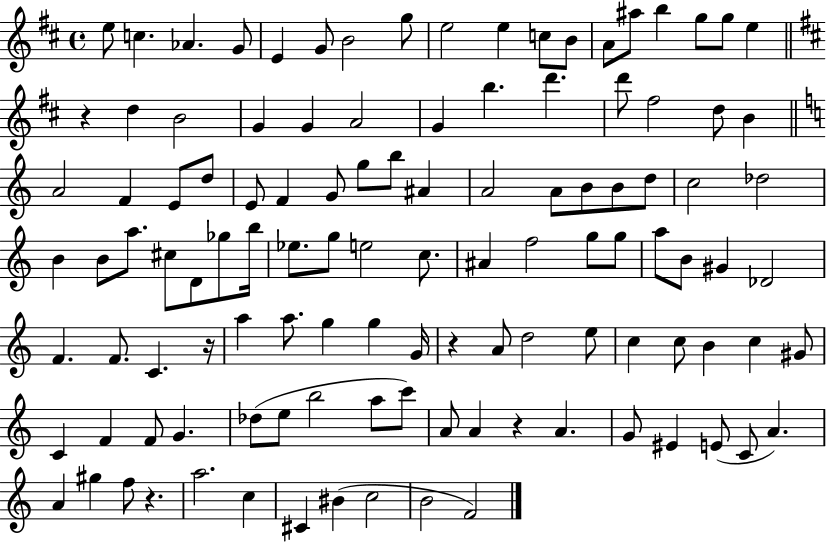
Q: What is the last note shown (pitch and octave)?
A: F4